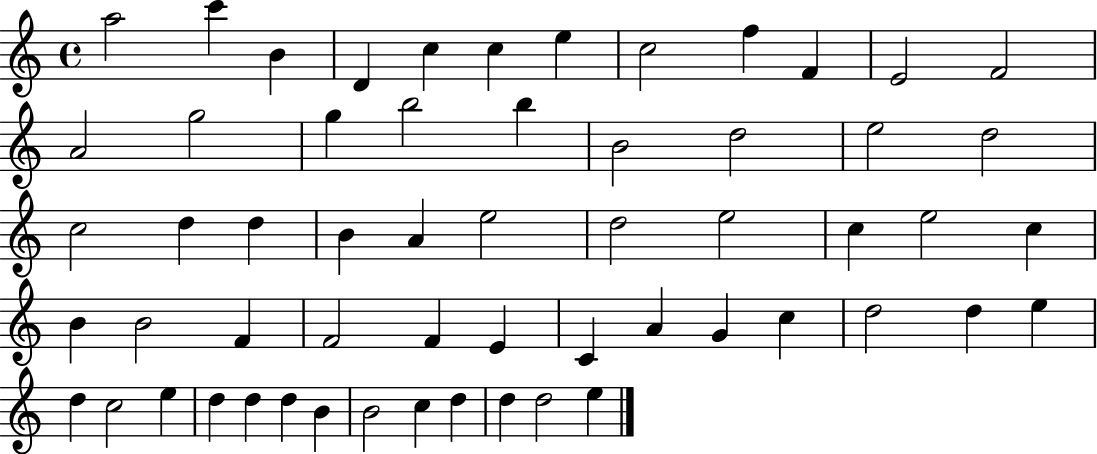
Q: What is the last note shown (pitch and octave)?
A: E5